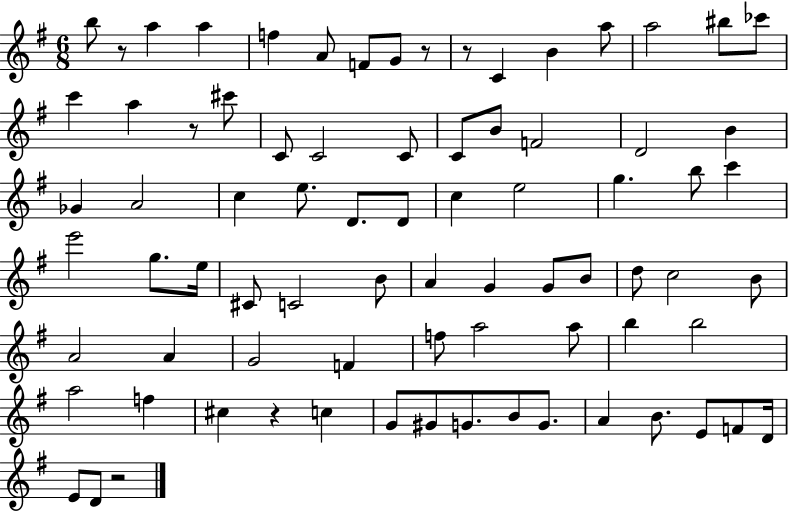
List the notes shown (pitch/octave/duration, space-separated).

B5/e R/e A5/q A5/q F5/q A4/e F4/e G4/e R/e R/e C4/q B4/q A5/e A5/h B#5/e Cb6/e C6/q A5/q R/e C#6/e C4/e C4/h C4/e C4/e B4/e F4/h D4/h B4/q Gb4/q A4/h C5/q E5/e. D4/e. D4/e C5/q E5/h G5/q. B5/e C6/q E6/h G5/e. E5/s C#4/e C4/h B4/e A4/q G4/q G4/e B4/e D5/e C5/h B4/e A4/h A4/q G4/h F4/q F5/e A5/h A5/e B5/q B5/h A5/h F5/q C#5/q R/q C5/q G4/e G#4/e G4/e. B4/e G4/e. A4/q B4/e. E4/e F4/e D4/s E4/e D4/e R/h